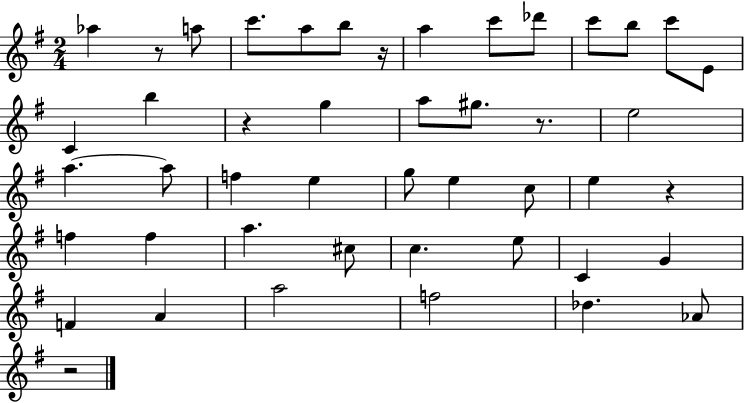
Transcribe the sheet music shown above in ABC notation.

X:1
T:
M:2/4
L:1/8
K:G
_a2 z =a | c'3/2 a b z/2 | a2 c' _d' | c' b c' E |
C2 b2 | z2 g2 | a ^g3/2 z3/2 | e4 |
a3- a | =f2 e2 | g e2 c | e2 z2 |
=f2 =f2 | a3 ^c | c3 e | C2 G2 |
=F2 A2 | a4 | =f4 | _d3 _A |
z4 |]